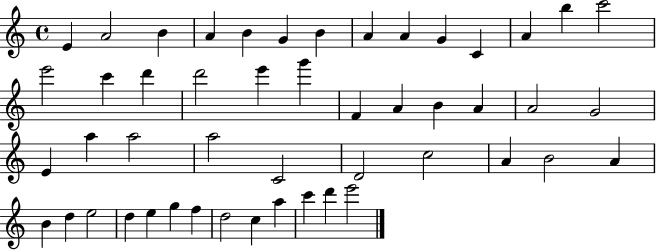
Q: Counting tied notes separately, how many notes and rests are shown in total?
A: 49